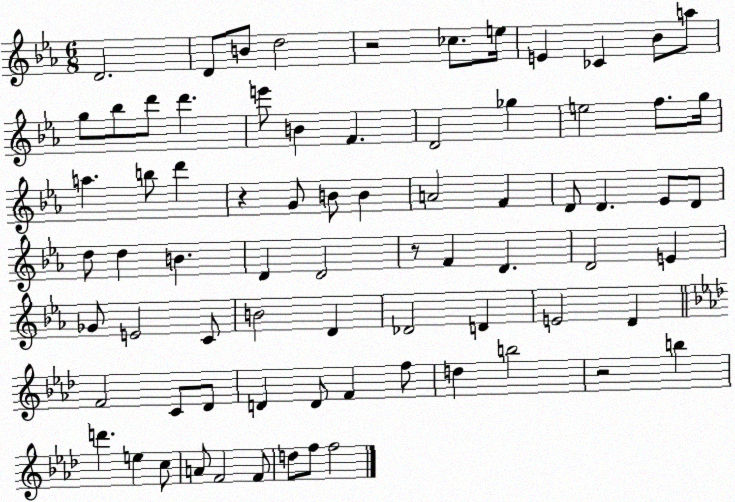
X:1
T:
M:6/8
L:1/8
K:Eb
D6 | D =B d4 | z4 _c3/2 =e/2 | =E2 _C2 B =a |
g b d' d'3 | =e' =B2 F3 | D4 _g2 | =e4 f3/2 g/2 |
=a3 =b d'2 | z2 G =B =B2 | =A4 F2 | D D3 E D |
d d2 =B3 | D2 D4 | z F2 D3 | D4 =E2 |
_G =E4 C | =B4 D2 | _D4 =D2 | =E4 D2 ||
K:Ab
F4 C D | =D2 =D F2 f | =d2 =b4 | z4 =b2 |
=d'3 =e2 c | =A F4 F | =d f f4 |]